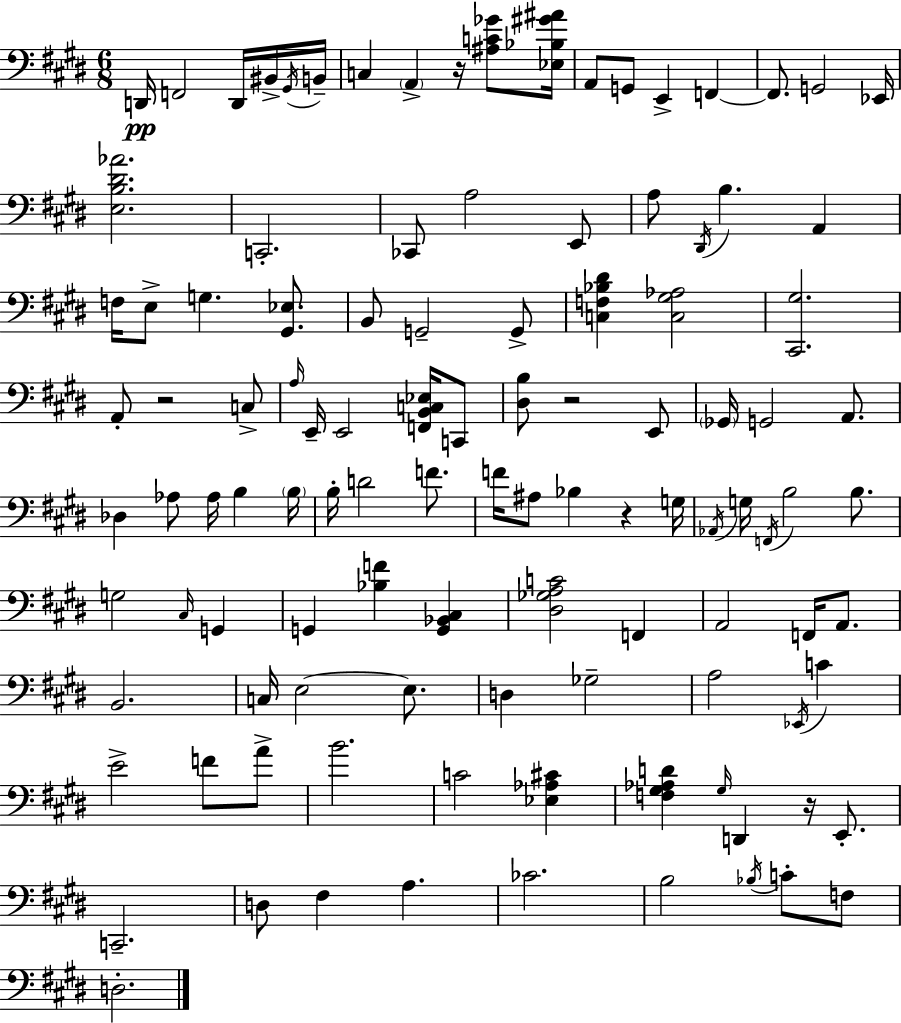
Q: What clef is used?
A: bass